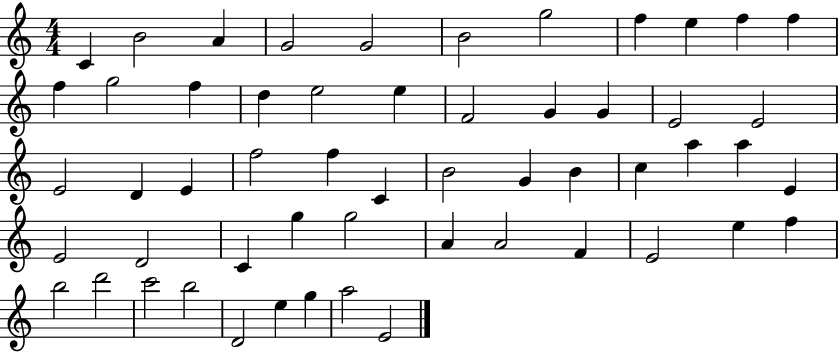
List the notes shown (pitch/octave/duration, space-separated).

C4/q B4/h A4/q G4/h G4/h B4/h G5/h F5/q E5/q F5/q F5/q F5/q G5/h F5/q D5/q E5/h E5/q F4/h G4/q G4/q E4/h E4/h E4/h D4/q E4/q F5/h F5/q C4/q B4/h G4/q B4/q C5/q A5/q A5/q E4/q E4/h D4/h C4/q G5/q G5/h A4/q A4/h F4/q E4/h E5/q F5/q B5/h D6/h C6/h B5/h D4/h E5/q G5/q A5/h E4/h